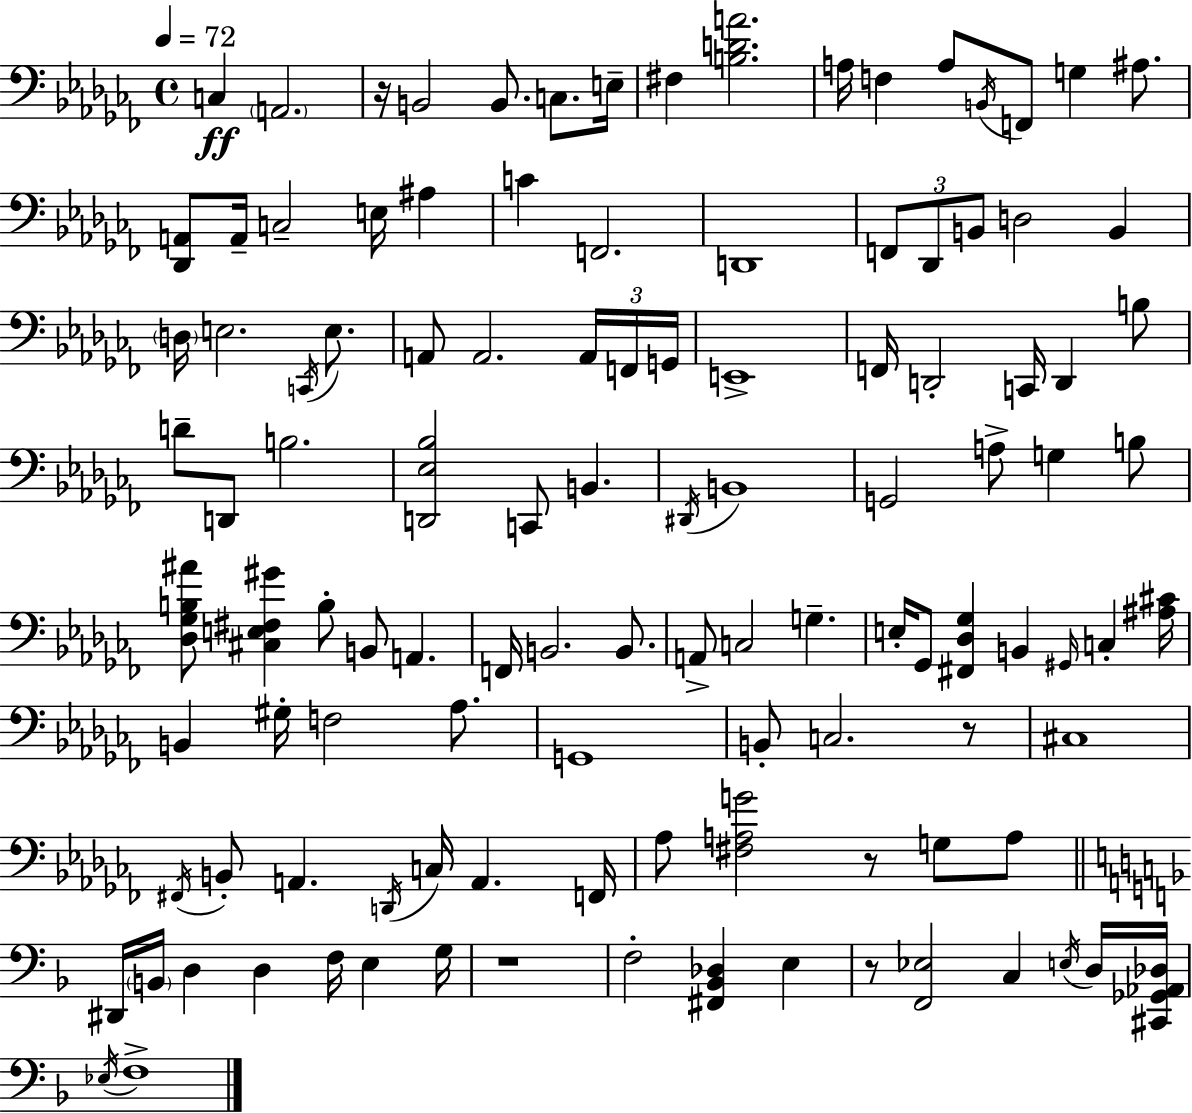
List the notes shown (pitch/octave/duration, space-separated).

C3/q A2/h. R/s B2/h B2/e. C3/e. E3/s F#3/q [B3,D4,A4]/h. A3/s F3/q A3/e {B2/s} F2/e G3/q A#3/e. [Db2,A2]/e A2/s C3/h E3/s A#3/q C4/q F2/h. D2/w 3(F2/e Db2/e B2/e) D3/h B2/q D3/s E3/h. {C2/s} E3/e. A2/e A2/h. 3(A2/s F2/s G2/s) E2/w F2/s D2/h C2/s D2/q B3/e D4/e D2/e B3/h. [D2,Eb3,Bb3]/h C2/e B2/q. {D#2/s} B2/w G2/h A3/e G3/q B3/e [Db3,Gb3,B3,A#4]/e [C#3,E3,F#3,G#4]/q B3/e B2/e A2/q. F2/s B2/h. B2/e. A2/e C3/h G3/q. E3/s Gb2/e [F#2,Db3,Gb3]/q B2/q {G#2/s} C3/q [A#3,C#4]/s B2/q G#3/s F3/h Ab3/e. G2/w B2/e C3/h. R/e C#3/w {F#2/s} B2/e A2/q. {D2/s} C3/s A2/q. F2/s Ab3/e [F#3,A3,G4]/h R/e G3/e A3/e D#2/s B2/s D3/q D3/q F3/s E3/q G3/s R/w F3/h [F#2,Bb2,Db3]/q E3/q R/e [F2,Eb3]/h C3/q {E3/s} D3/s [C#2,Gb2,Ab2,Db3]/s {Eb3/s} F3/w